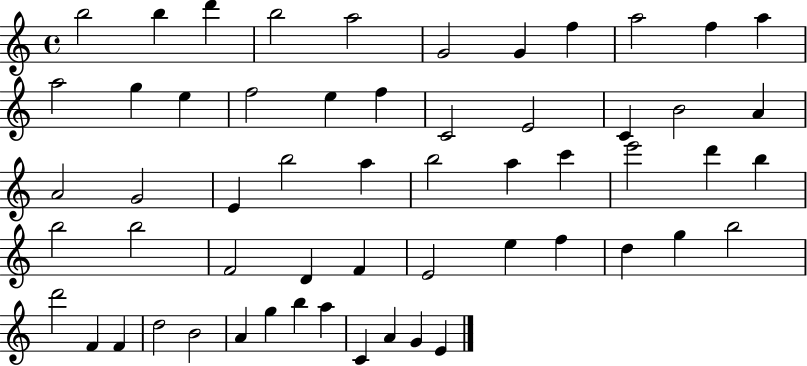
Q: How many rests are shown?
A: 0